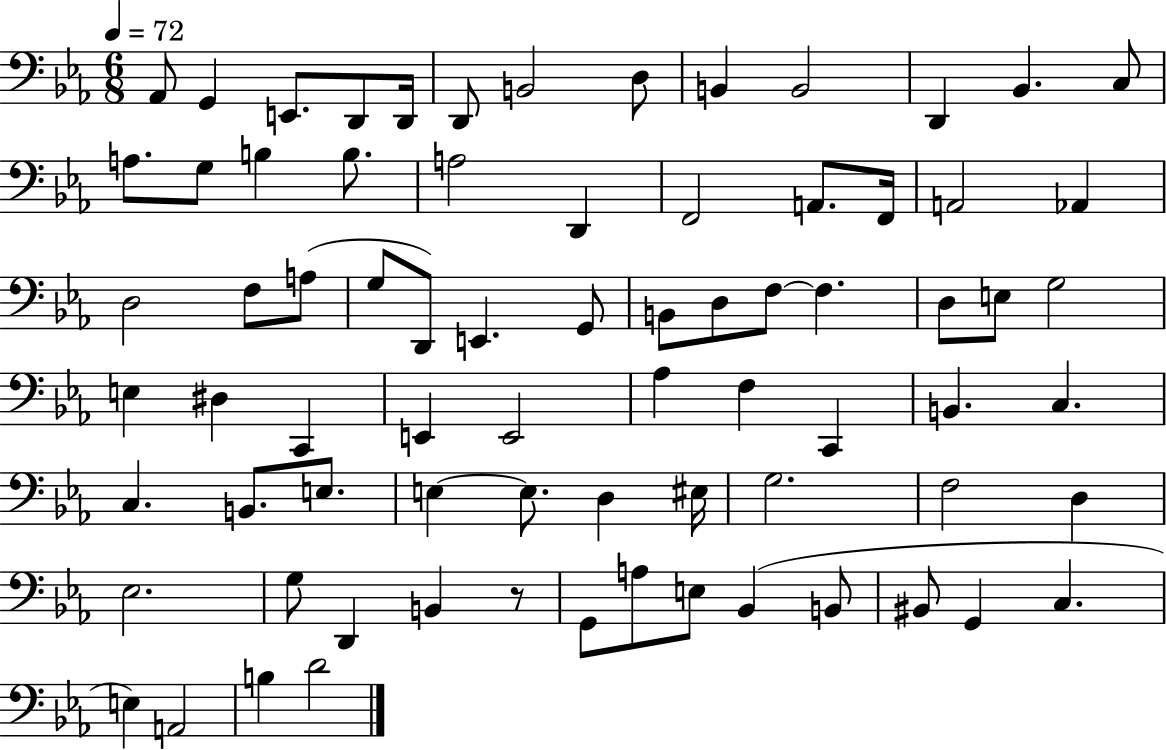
X:1
T:
M:6/8
L:1/8
Q:1/4=72
K:Eb clef=bass
A,, G,,2 =E,,3/2 D,, D,,/2 | D,, =B,,4 D, | =B,,2 =B,,4 | D,,2 B,,3 C, |
=A,3/2 G, =B,2 =B,3/2 | =A,4 D,,2 | F,,4 =A,,3/2 F,,/2 | =A,,4 _A,,2 |
D,4 F, (=A, | G, D,,) =E,,3 G,, | =B,, D, F,- F,3 | D, =E, G,4 |
=E,2 ^D,2 C,,2 | =E,,2 =E,,4 | A,2 F,2 C,,2 | =B,,3 C,3 |
C,3 =B,,3/2 =E,3/2 | =E,2- =E,3/2 D,2 ^E,/2 | G,6 | F,4 D,2 |
E,6 | G, D,,2 =B,,2 z | G,, =A, =E, (B,,2 =B,, | ^B,, G,,2 C,3 |
=E,2) =A,,4 | =B,2 D4 |]